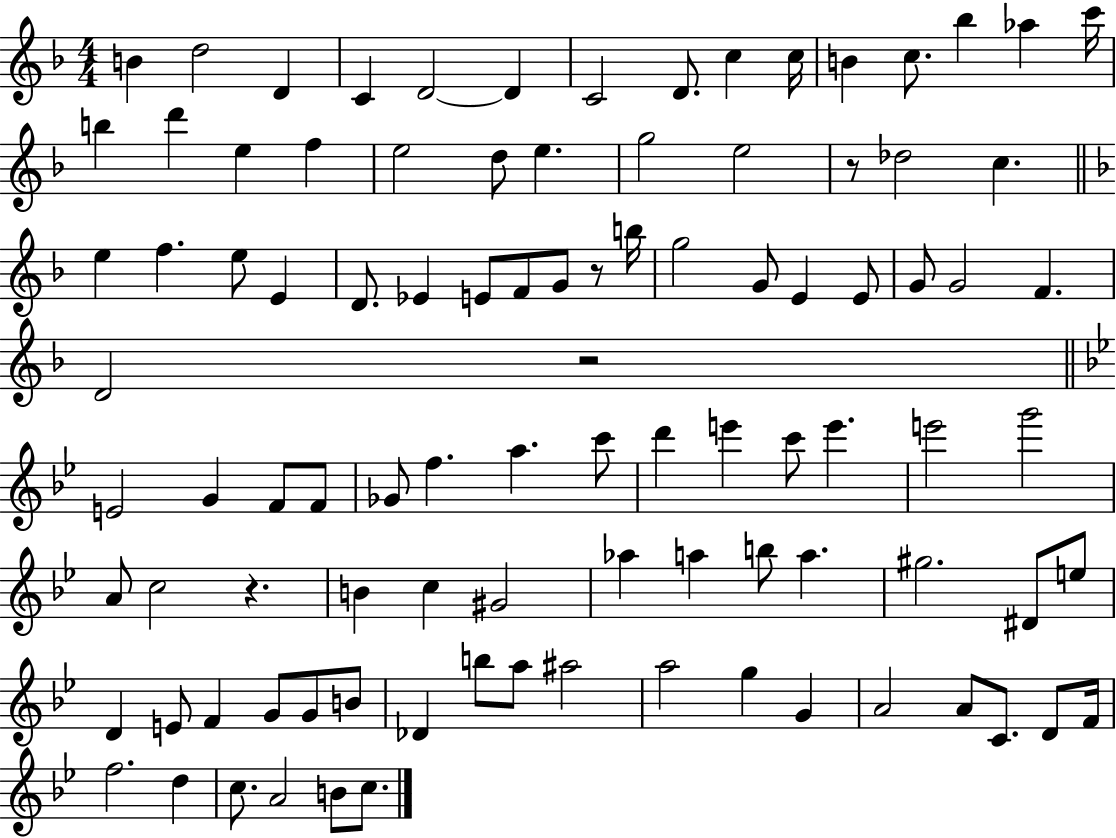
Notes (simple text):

B4/q D5/h D4/q C4/q D4/h D4/q C4/h D4/e. C5/q C5/s B4/q C5/e. Bb5/q Ab5/q C6/s B5/q D6/q E5/q F5/q E5/h D5/e E5/q. G5/h E5/h R/e Db5/h C5/q. E5/q F5/q. E5/e E4/q D4/e. Eb4/q E4/e F4/e G4/e R/e B5/s G5/h G4/e E4/q E4/e G4/e G4/h F4/q. D4/h R/h E4/h G4/q F4/e F4/e Gb4/e F5/q. A5/q. C6/e D6/q E6/q C6/e E6/q. E6/h G6/h A4/e C5/h R/q. B4/q C5/q G#4/h Ab5/q A5/q B5/e A5/q. G#5/h. D#4/e E5/e D4/q E4/e F4/q G4/e G4/e B4/e Db4/q B5/e A5/e A#5/h A5/h G5/q G4/q A4/h A4/e C4/e. D4/e F4/s F5/h. D5/q C5/e. A4/h B4/e C5/e.